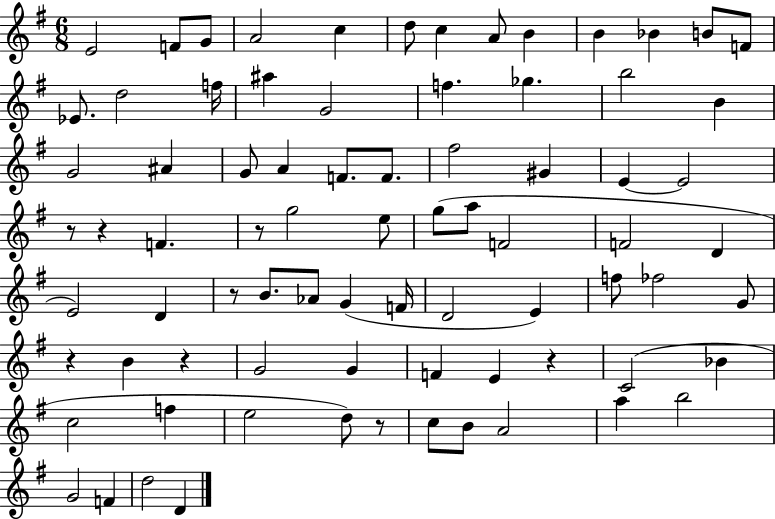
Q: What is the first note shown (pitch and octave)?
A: E4